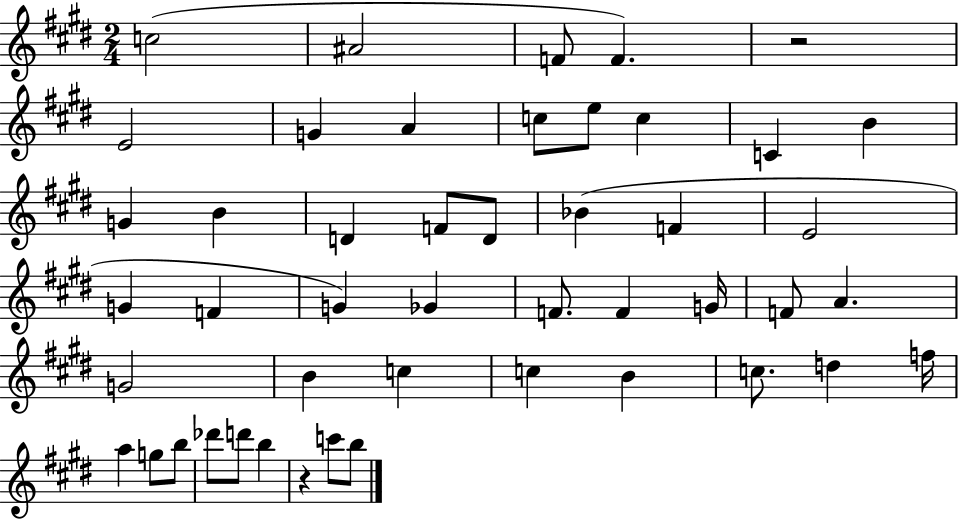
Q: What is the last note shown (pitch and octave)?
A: B5